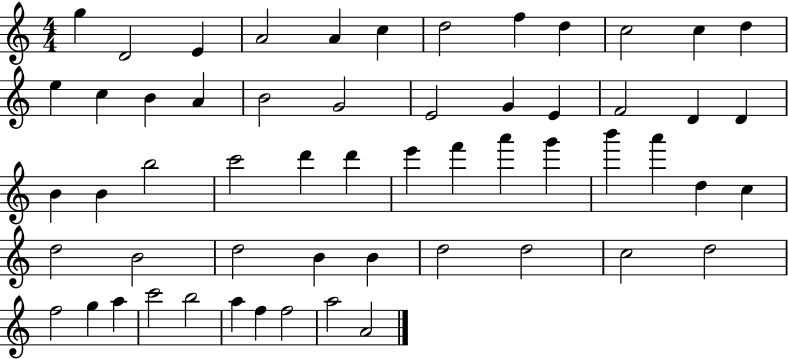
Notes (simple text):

G5/q D4/h E4/q A4/h A4/q C5/q D5/h F5/q D5/q C5/h C5/q D5/q E5/q C5/q B4/q A4/q B4/h G4/h E4/h G4/q E4/q F4/h D4/q D4/q B4/q B4/q B5/h C6/h D6/q D6/q E6/q F6/q A6/q G6/q B6/q A6/q D5/q C5/q D5/h B4/h D5/h B4/q B4/q D5/h D5/h C5/h D5/h F5/h G5/q A5/q C6/h B5/h A5/q F5/q F5/h A5/h A4/h